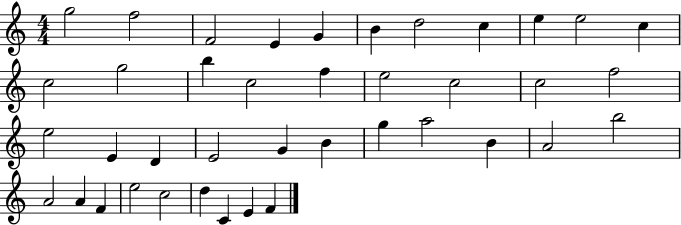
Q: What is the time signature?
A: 4/4